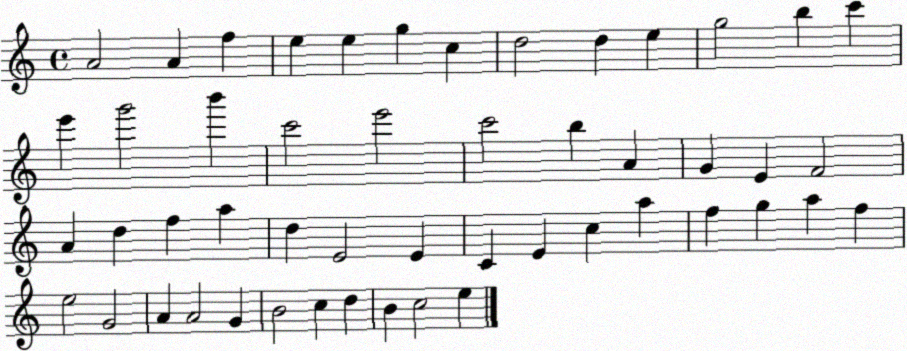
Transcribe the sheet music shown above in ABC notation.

X:1
T:
M:C
L:1/8
K:C
A4 A2 f2 | e2 e2 g2 c2 | d4 d2 e2 | g4 b2 c'2 |
e'2 g'4 b'2 | c'4 e'4 | c'4 b2 A2 | G2 E2 F4 |
A2 d2 f2 a2 | d2 E4 E2 | C2 E2 c2 a2 | f2 g2 a2 f2 |
e4 G4 | A2 A4 G2 | B4 c2 d2 | B2 c4 e2 |]